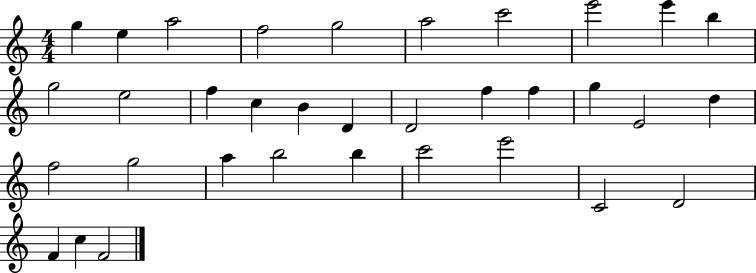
{
  \clef treble
  \numericTimeSignature
  \time 4/4
  \key c \major
  g''4 e''4 a''2 | f''2 g''2 | a''2 c'''2 | e'''2 e'''4 b''4 | \break g''2 e''2 | f''4 c''4 b'4 d'4 | d'2 f''4 f''4 | g''4 e'2 d''4 | \break f''2 g''2 | a''4 b''2 b''4 | c'''2 e'''2 | c'2 d'2 | \break f'4 c''4 f'2 | \bar "|."
}